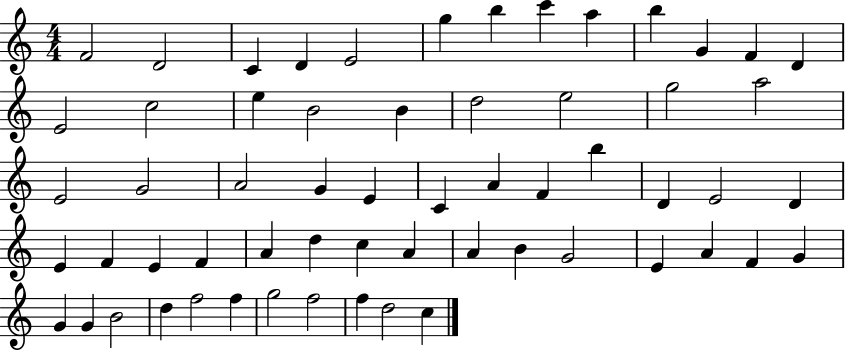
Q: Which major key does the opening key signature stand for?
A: C major